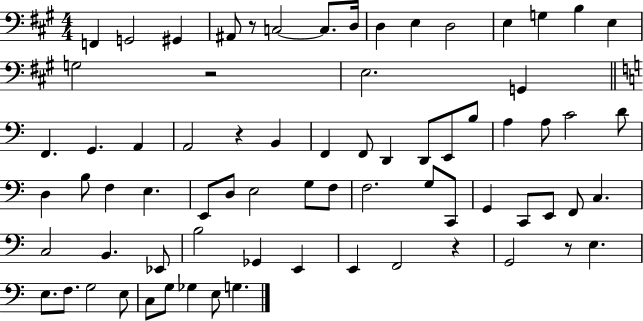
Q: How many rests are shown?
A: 5